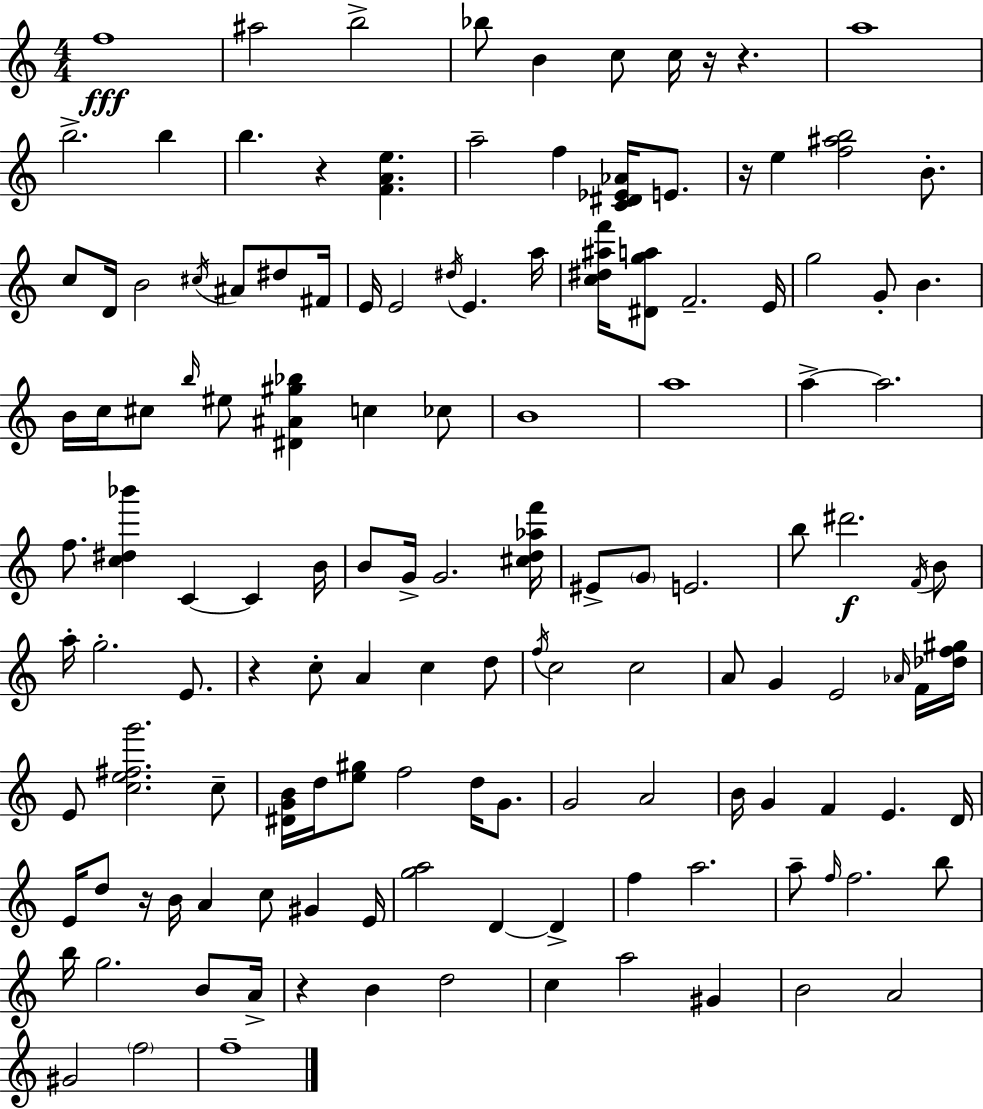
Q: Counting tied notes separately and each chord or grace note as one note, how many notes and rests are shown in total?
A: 135